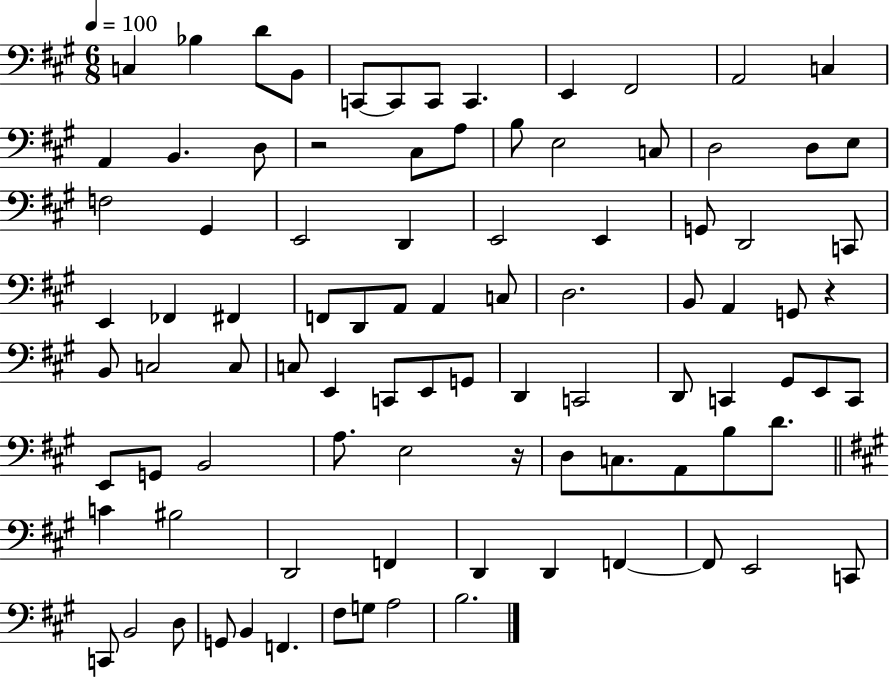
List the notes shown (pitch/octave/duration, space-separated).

C3/q Bb3/q D4/e B2/e C2/e C2/e C2/e C2/q. E2/q F#2/h A2/h C3/q A2/q B2/q. D3/e R/h C#3/e A3/e B3/e E3/h C3/e D3/h D3/e E3/e F3/h G#2/q E2/h D2/q E2/h E2/q G2/e D2/h C2/e E2/q Fb2/q F#2/q F2/e D2/e A2/e A2/q C3/e D3/h. B2/e A2/q G2/e R/q B2/e C3/h C3/e C3/e E2/q C2/e E2/e G2/e D2/q C2/h D2/e C2/q G#2/e E2/e C2/e E2/e G2/e B2/h A3/e. E3/h R/s D3/e C3/e. A2/e B3/e D4/e. C4/q B#3/h D2/h F2/q D2/q D2/q F2/q F2/e E2/h C2/e C2/e B2/h D3/e G2/e B2/q F2/q. F#3/e G3/e A3/h B3/h.